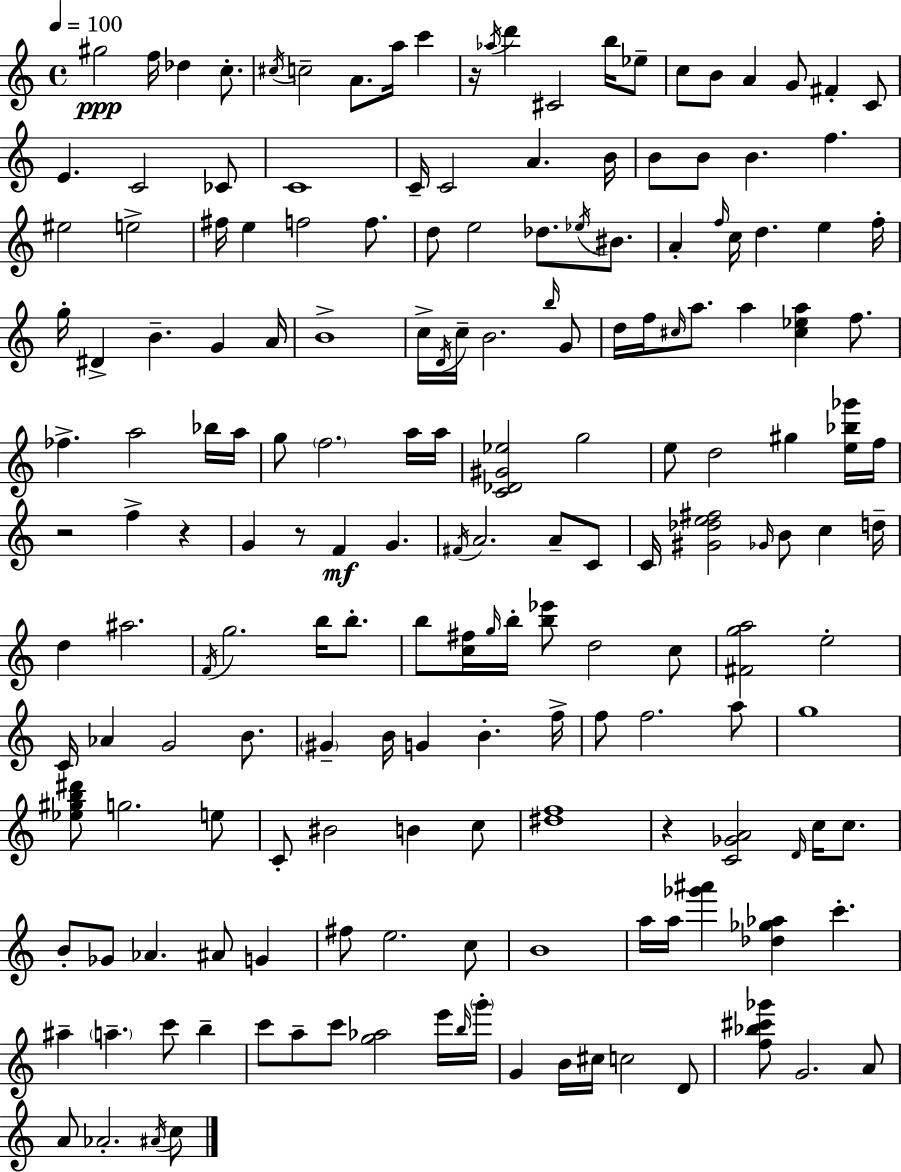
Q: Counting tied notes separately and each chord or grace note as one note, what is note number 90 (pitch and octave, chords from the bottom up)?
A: A4